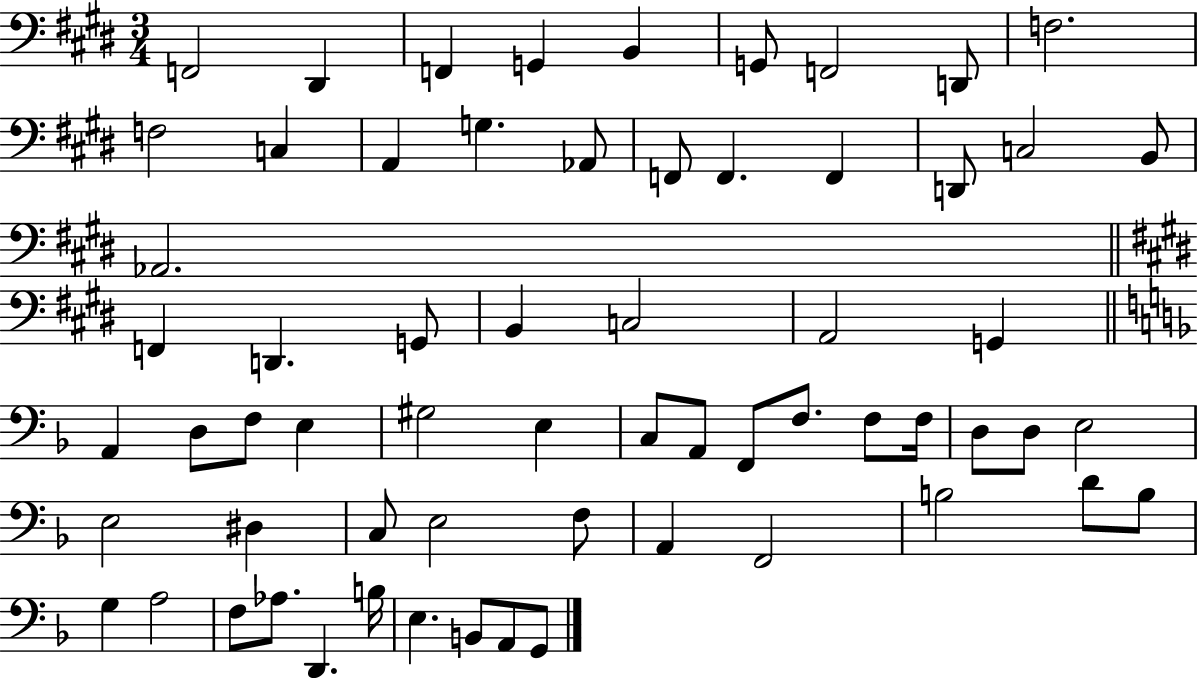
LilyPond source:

{
  \clef bass
  \numericTimeSignature
  \time 3/4
  \key e \major
  f,2 dis,4 | f,4 g,4 b,4 | g,8 f,2 d,8 | f2. | \break f2 c4 | a,4 g4. aes,8 | f,8 f,4. f,4 | d,8 c2 b,8 | \break aes,2. | \bar "||" \break \key e \major f,4 d,4. g,8 | b,4 c2 | a,2 g,4 | \bar "||" \break \key f \major a,4 d8 f8 e4 | gis2 e4 | c8 a,8 f,8 f8. f8 f16 | d8 d8 e2 | \break e2 dis4 | c8 e2 f8 | a,4 f,2 | b2 d'8 b8 | \break g4 a2 | f8 aes8. d,4. b16 | e4. b,8 a,8 g,8 | \bar "|."
}